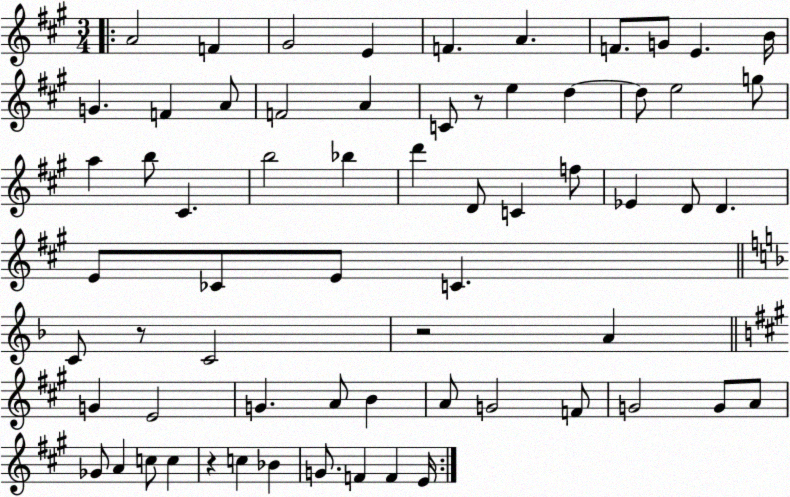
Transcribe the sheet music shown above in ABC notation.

X:1
T:
M:3/4
L:1/8
K:A
|: A4 =F2 | G4 E2 | =F3 A3 | =F3/2 =G E3 B/2 |
=G3 =F2 A | =F4 A2 | =C z e2 d2- | d e4 =g |
a2 b C3 | b4 _b2 | d'2 D =C2 =f | _E2 D D3 |
E _C E =C3 ||
K:F
C z C4 | z4 A2 ||
K:A
=G2 E4 | =G3 A B2 | A =G4 =F | =G4 =G A |
_G A2 =c =c2 | z2 =c2 _B2 | =G3/2 =F2 =F2 E/2 :|